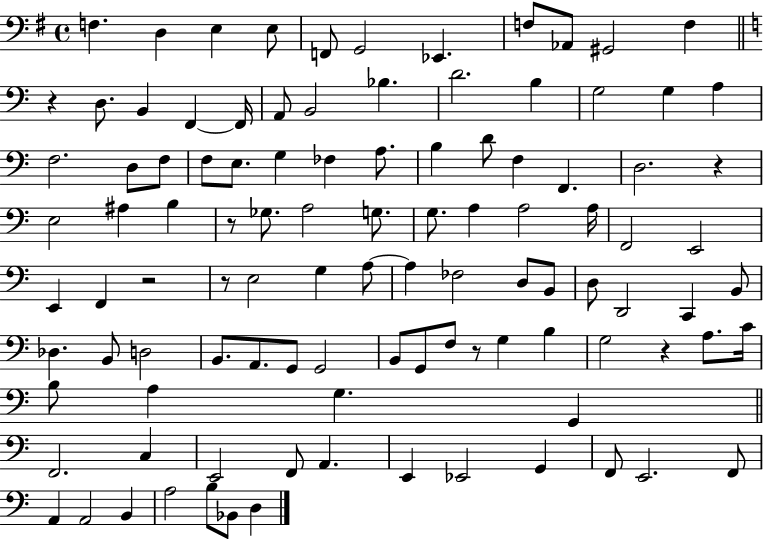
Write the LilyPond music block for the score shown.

{
  \clef bass
  \time 4/4
  \defaultTimeSignature
  \key g \major
  f4. d4 e4 e8 | f,8 g,2 ees,4. | f8 aes,8 gis,2 f4 | \bar "||" \break \key c \major r4 d8. b,4 f,4~ f,16 | a,8 b,2 bes4. | d'2. b4 | g2 g4 a4 | \break f2. d8 f8 | f8 e8. g4 fes4 a8. | b4 d'8 f4 f,4. | d2. r4 | \break e2 ais4 b4 | r8 ges8. a2 g8. | g8. a4 a2 a16 | f,2 e,2 | \break e,4 f,4 r2 | r8 e2 g4 a8~ | a4 fes2 d8 b,8 | d8 d,2 c,4 b,8 | \break des4. b,8 d2 | b,8. a,8. g,8 g,2 | b,8 g,8 f8 r8 g4 b4 | g2 r4 a8. c'16 | \break b8 a4 g4. g,4 | \bar "||" \break \key c \major f,2. c4 | e,2 f,8 a,4. | e,4 ees,2 g,4 | f,8 e,2. f,8 | \break a,4 a,2 b,4 | a2 b8 bes,8 d4 | \bar "|."
}